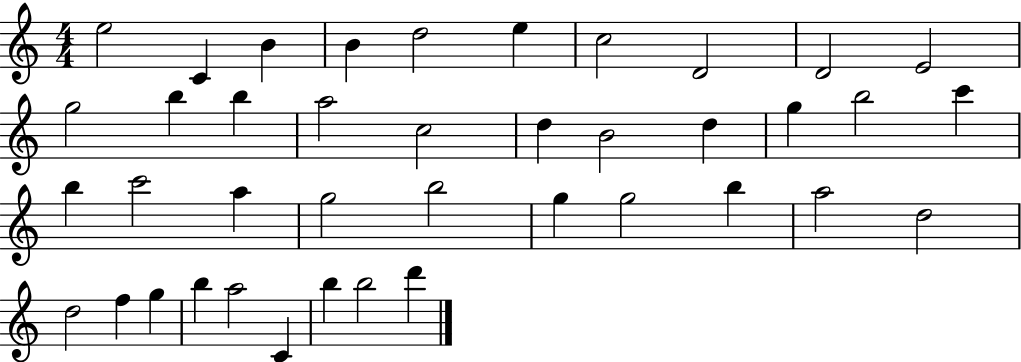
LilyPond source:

{
  \clef treble
  \numericTimeSignature
  \time 4/4
  \key c \major
  e''2 c'4 b'4 | b'4 d''2 e''4 | c''2 d'2 | d'2 e'2 | \break g''2 b''4 b''4 | a''2 c''2 | d''4 b'2 d''4 | g''4 b''2 c'''4 | \break b''4 c'''2 a''4 | g''2 b''2 | g''4 g''2 b''4 | a''2 d''2 | \break d''2 f''4 g''4 | b''4 a''2 c'4 | b''4 b''2 d'''4 | \bar "|."
}